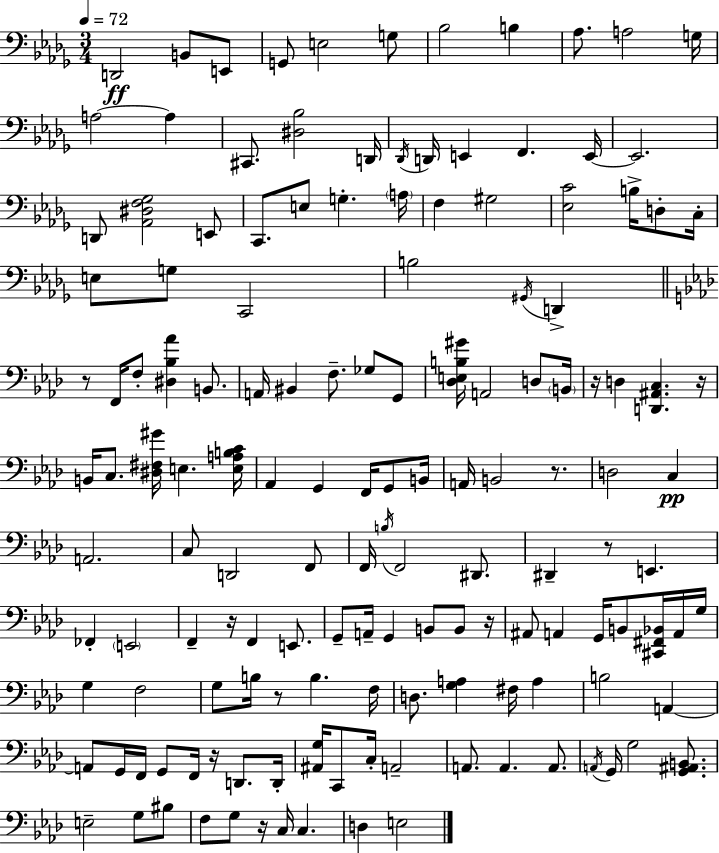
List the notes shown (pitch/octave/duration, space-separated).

D2/h B2/e E2/e G2/e E3/h G3/e Bb3/h B3/q Ab3/e. A3/h G3/s A3/h A3/q C#2/e. [D#3,Bb3]/h D2/s {Db2/s} D2/s E2/q F2/q. E2/s E2/h. D2/e [Ab2,D#3,F3,Gb3]/h E2/e C2/e. E3/e G3/q. A3/s F3/q G#3/h [Eb3,C4]/h B3/s D3/e C3/s E3/e G3/e C2/h B3/h {G#2/s} D2/q R/e F2/s F3/e [D#3,Bb3,Ab4]/q B2/e. A2/s B#2/q F3/e. Gb3/e G2/e [Db3,E3,B3,G#4]/s A2/h D3/e B2/s R/s D3/q [D2,A#2,C3]/q. R/s B2/s C3/e. [D#3,F#3,G#4]/s E3/q. [E3,A3,B3,C4]/s Ab2/q G2/q F2/s G2/e B2/s A2/s B2/h R/e. D3/h C3/q A2/h. C3/e D2/h F2/e F2/s {B3/s} F2/h D#2/e. D#2/q R/e E2/q. Fb2/q E2/h F2/q R/s F2/q E2/e. G2/e A2/s G2/q B2/e B2/e R/s A#2/e A2/q G2/s B2/e [C#2,F#2,Bb2]/s A2/s G3/s G3/q F3/h G3/e B3/s R/e B3/q. F3/s D3/e. [G3,A3]/q F#3/s A3/q B3/h A2/q A2/e G2/s F2/s G2/e F2/s R/s D2/e. D2/s [A#2,G3]/s C2/e C3/s A2/h A2/e. A2/q. A2/e. {A2/s} G2/s G3/h [G2,A#2,B2]/e. E3/h G3/e B#3/e F3/e G3/e R/s C3/s C3/q. D3/q E3/h